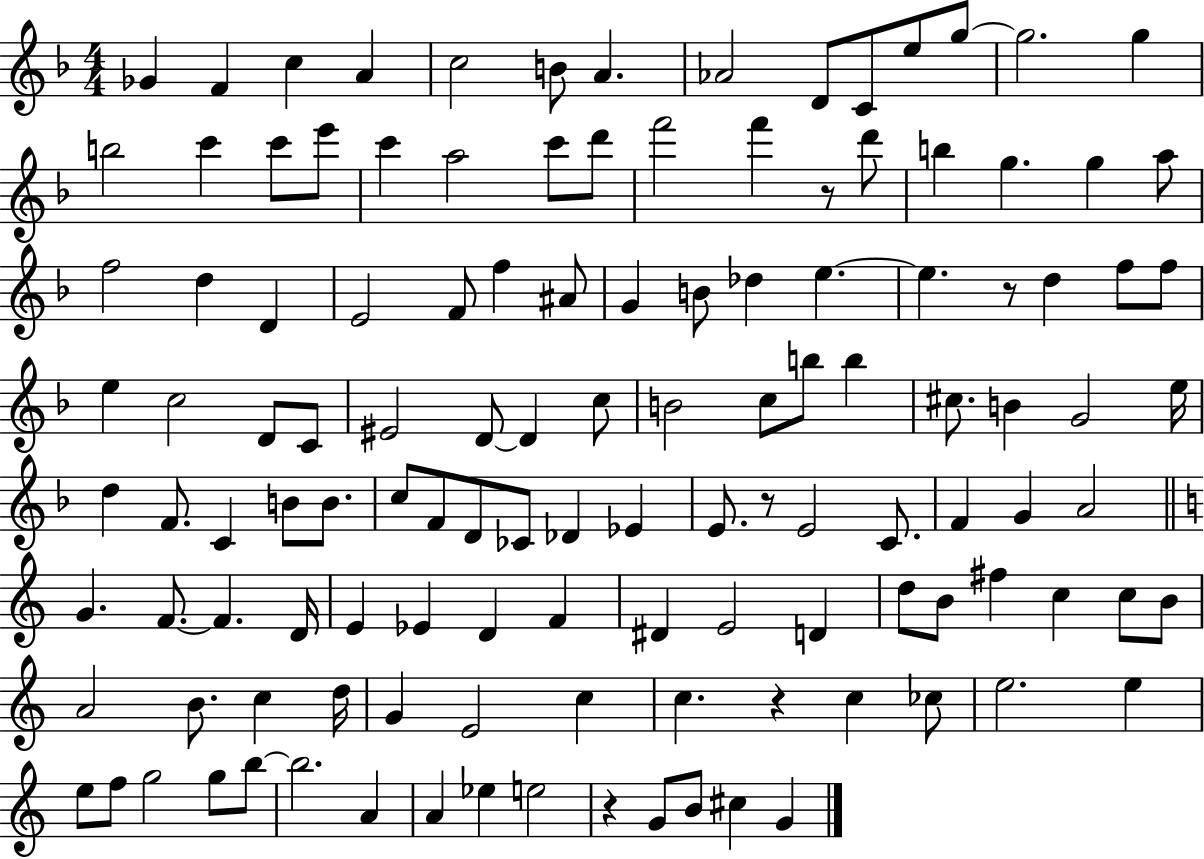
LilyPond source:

{
  \clef treble
  \numericTimeSignature
  \time 4/4
  \key f \major
  ges'4 f'4 c''4 a'4 | c''2 b'8 a'4. | aes'2 d'8 c'8 e''8 g''8~ | g''2. g''4 | \break b''2 c'''4 c'''8 e'''8 | c'''4 a''2 c'''8 d'''8 | f'''2 f'''4 r8 d'''8 | b''4 g''4. g''4 a''8 | \break f''2 d''4 d'4 | e'2 f'8 f''4 ais'8 | g'4 b'8 des''4 e''4.~ | e''4. r8 d''4 f''8 f''8 | \break e''4 c''2 d'8 c'8 | eis'2 d'8~ d'4 c''8 | b'2 c''8 b''8 b''4 | cis''8. b'4 g'2 e''16 | \break d''4 f'8. c'4 b'8 b'8. | c''8 f'8 d'8 ces'8 des'4 ees'4 | e'8. r8 e'2 c'8. | f'4 g'4 a'2 | \break \bar "||" \break \key c \major g'4. f'8.~ f'4. d'16 | e'4 ees'4 d'4 f'4 | dis'4 e'2 d'4 | d''8 b'8 fis''4 c''4 c''8 b'8 | \break a'2 b'8. c''4 d''16 | g'4 e'2 c''4 | c''4. r4 c''4 ces''8 | e''2. e''4 | \break e''8 f''8 g''2 g''8 b''8~ | b''2. a'4 | a'4 ees''4 e''2 | r4 g'8 b'8 cis''4 g'4 | \break \bar "|."
}